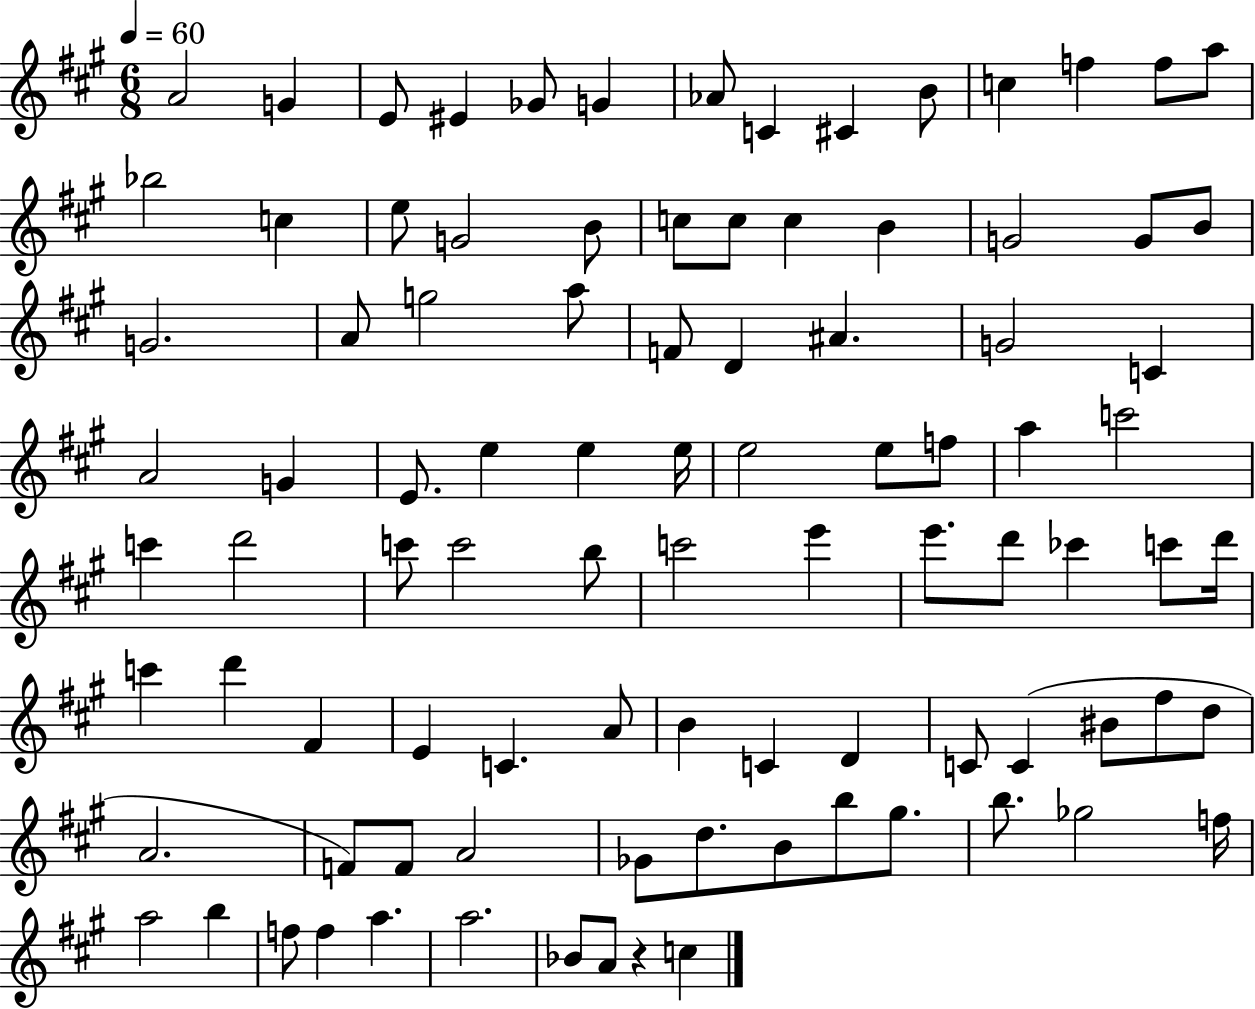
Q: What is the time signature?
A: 6/8